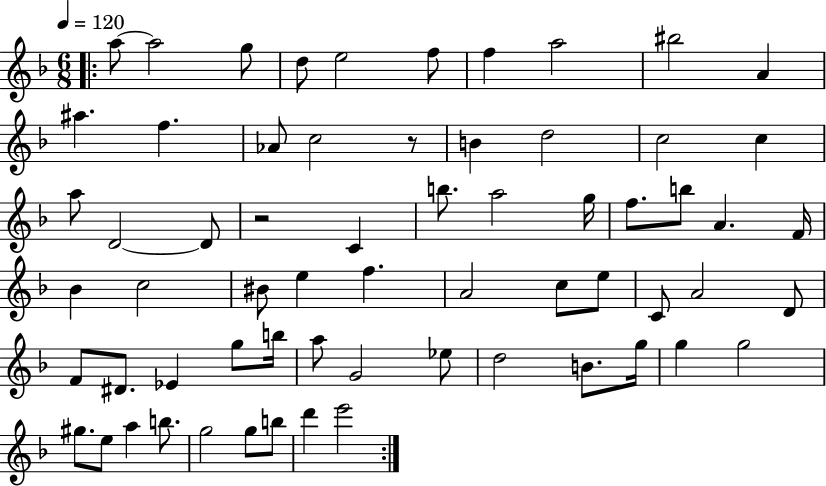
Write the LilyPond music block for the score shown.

{
  \clef treble
  \numericTimeSignature
  \time 6/8
  \key f \major
  \tempo 4 = 120
  \repeat volta 2 { \bar ".|:" a''8~ a''2 g''8 | d''8 e''2 f''8 | f''4 a''2 | bis''2 a'4 | \break ais''4. f''4. | aes'8 c''2 r8 | b'4 d''2 | c''2 c''4 | \break a''8 d'2~ d'8 | r2 c'4 | b''8. a''2 g''16 | f''8. b''8 a'4. f'16 | \break bes'4 c''2 | bis'8 e''4 f''4. | a'2 c''8 e''8 | c'8 a'2 d'8 | \break f'8 dis'8. ees'4 g''8 b''16 | a''8 g'2 ees''8 | d''2 b'8. g''16 | g''4 g''2 | \break gis''8. e''8 a''4 b''8. | g''2 g''8 b''8 | d'''4 e'''2 | }
}